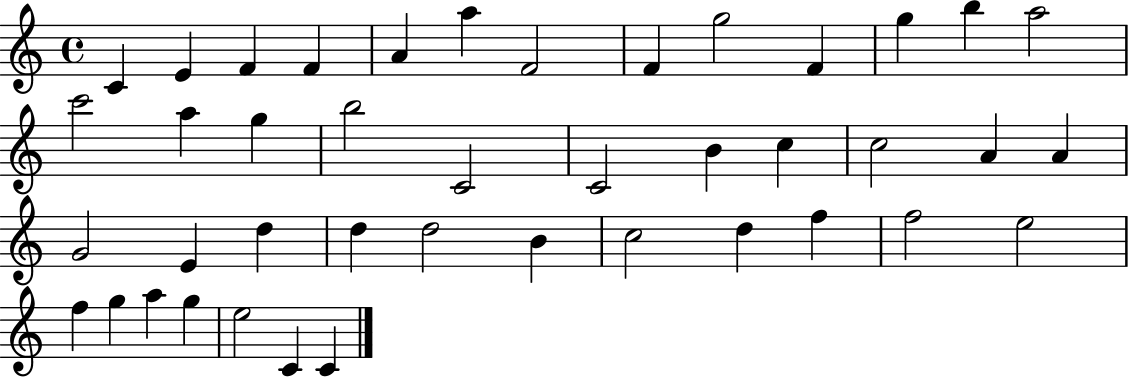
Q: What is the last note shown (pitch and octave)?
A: C4